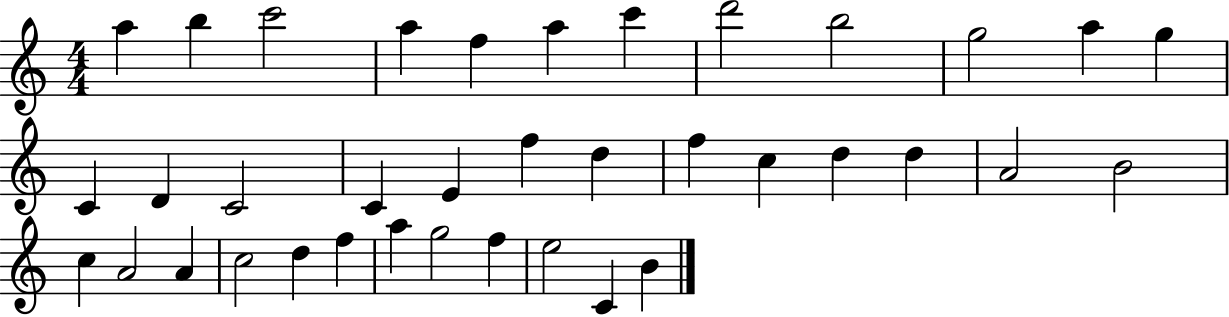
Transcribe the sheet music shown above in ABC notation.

X:1
T:
M:4/4
L:1/8
K:C
a2 b2 c'4 | a2 f2 a2 c'2 | d'4 b4 | g4 a2 g2 |
C2 D2 C4 | C2 E2 f2 d2 | f2 c2 d2 d2 | A4 B4 |
c2 A4 A2 | c4 d2 f2 | a2 g4 f2 | e4 C2 B2 |]